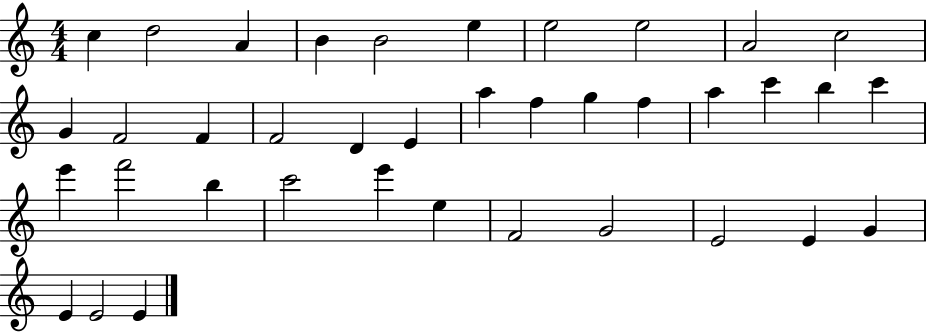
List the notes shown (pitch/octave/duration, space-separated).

C5/q D5/h A4/q B4/q B4/h E5/q E5/h E5/h A4/h C5/h G4/q F4/h F4/q F4/h D4/q E4/q A5/q F5/q G5/q F5/q A5/q C6/q B5/q C6/q E6/q F6/h B5/q C6/h E6/q E5/q F4/h G4/h E4/h E4/q G4/q E4/q E4/h E4/q